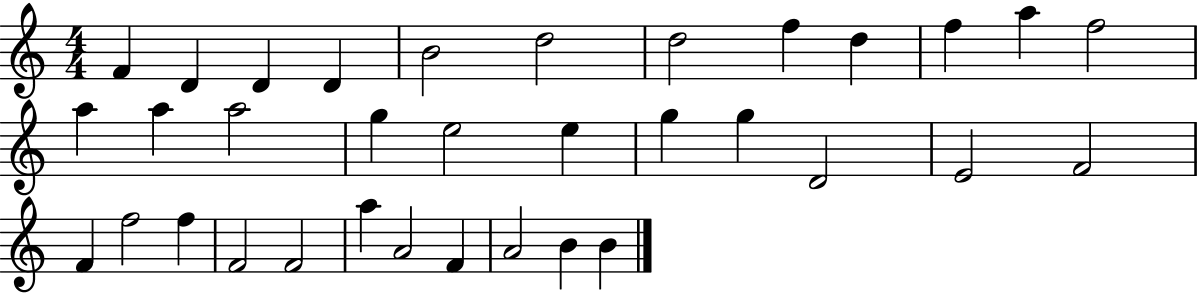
{
  \clef treble
  \numericTimeSignature
  \time 4/4
  \key c \major
  f'4 d'4 d'4 d'4 | b'2 d''2 | d''2 f''4 d''4 | f''4 a''4 f''2 | \break a''4 a''4 a''2 | g''4 e''2 e''4 | g''4 g''4 d'2 | e'2 f'2 | \break f'4 f''2 f''4 | f'2 f'2 | a''4 a'2 f'4 | a'2 b'4 b'4 | \break \bar "|."
}